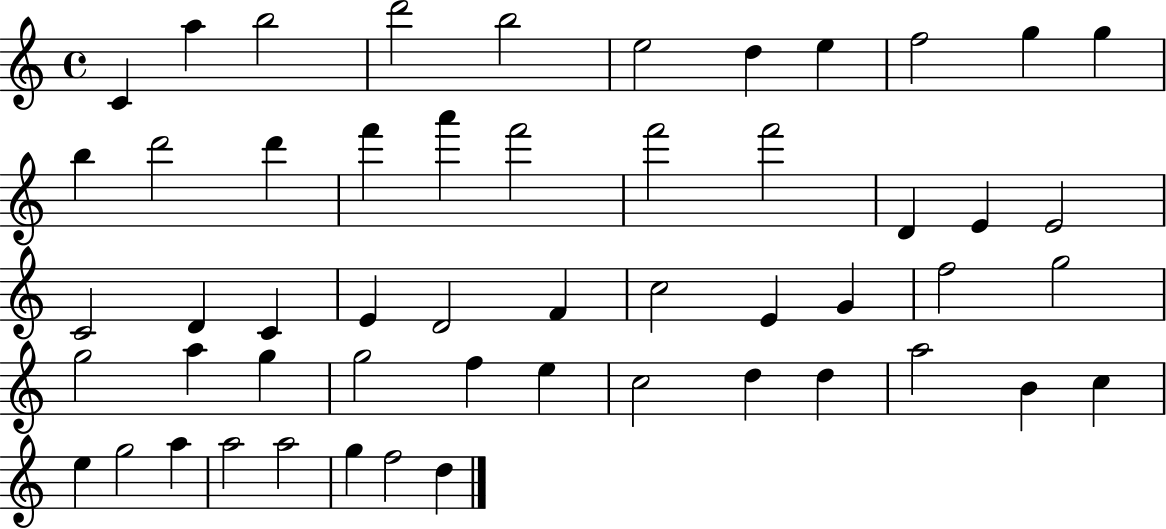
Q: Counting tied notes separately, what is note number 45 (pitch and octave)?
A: C5